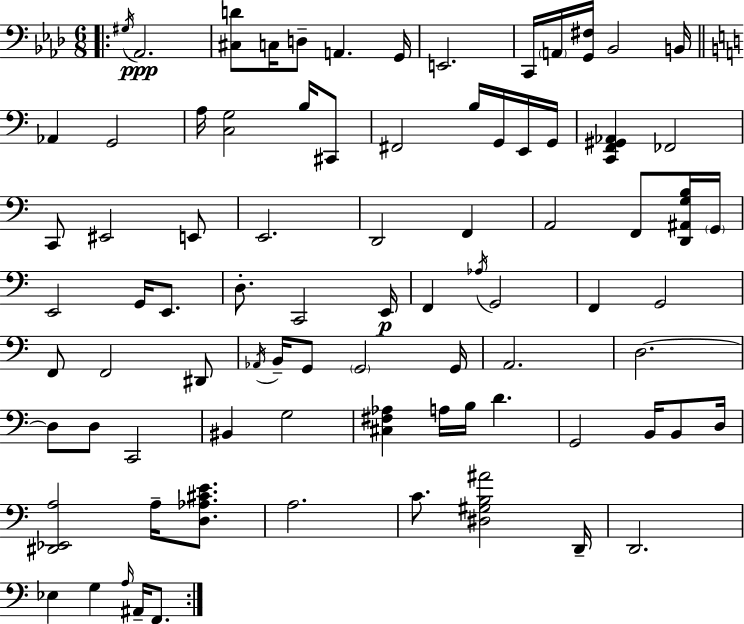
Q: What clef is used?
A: bass